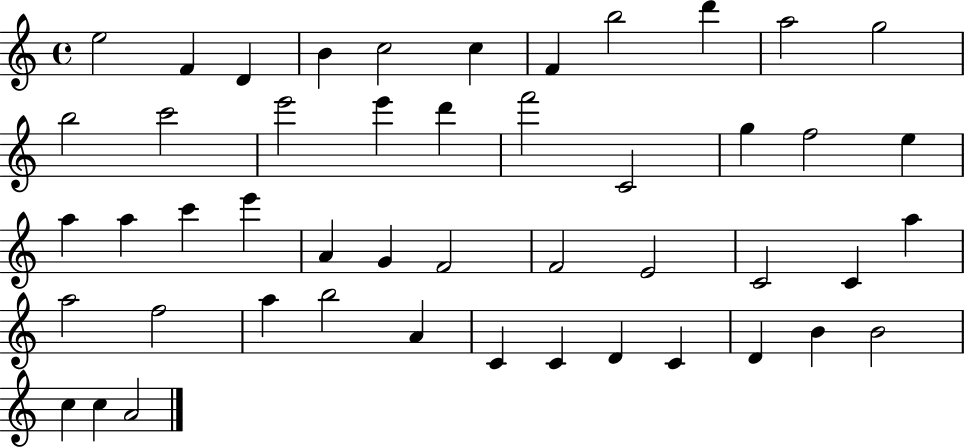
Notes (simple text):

E5/h F4/q D4/q B4/q C5/h C5/q F4/q B5/h D6/q A5/h G5/h B5/h C6/h E6/h E6/q D6/q F6/h C4/h G5/q F5/h E5/q A5/q A5/q C6/q E6/q A4/q G4/q F4/h F4/h E4/h C4/h C4/q A5/q A5/h F5/h A5/q B5/h A4/q C4/q C4/q D4/q C4/q D4/q B4/q B4/h C5/q C5/q A4/h